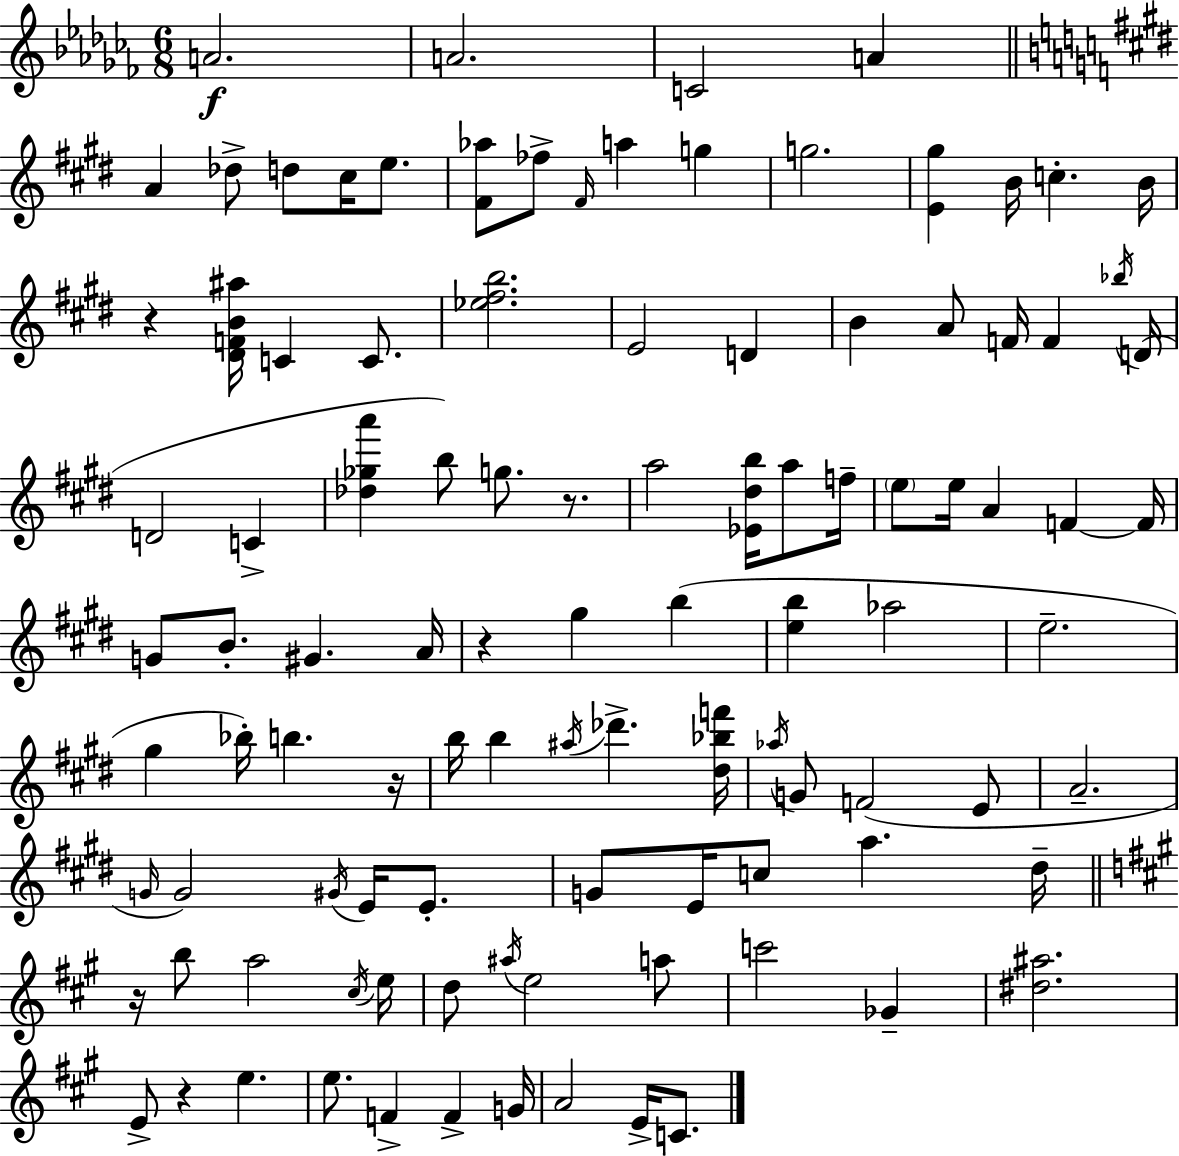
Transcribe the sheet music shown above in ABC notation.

X:1
T:
M:6/8
L:1/8
K:Abm
!f!=A6 | =A6 | =C4 =A2 ||
K:E
A2 !accent!_d =d c/2 e3/2 | [F_a] !accent!_f {^F/2} =a2 =g2 | =g6 | [Eg]2 B/2 .=c3 B/2 |
z2 [D=FB^a]/2 =C2 =C3/2 | [_efb]6 | E4 =D2 | B2 A =F/2 =F2 {/_b/2} (=D/2 |
=D4 !accent!=C2 | [_d_ga']2 b) =g3/2 z3/2 | a4 [_Edb]/2 a !tenuto!=f/2 | e e/2 A2 =F2- =F/2 |
=G .B3/2 ^G3 A/2 | z2 g2 (b2 | [eb]2 _a4 | !tenuto!e6 |
g2 ._b/2) =b3 z/2 | b/2 b2 {/^a/2} !accent!_d'3 [^d_b=f']/2 | {/_a/2} =G (=F4 E | !tenuto!A6 |
{=G/2} =G4) {/^G/2} E/2 .E3/2 | =G E/2 =c a3 !tenuto!d/2 ||
K:A
z/2 b a4 {/c/2} e/2 | d {/^a/2} e4 =a | =c'4 !tenuto!_G2 | [^d^a]6 |
!accent!E z2 e3 | e3/2 !accent!=F2 !accent!=F2 =G/2 | A4 !accent!E/2 =C3/2 |]